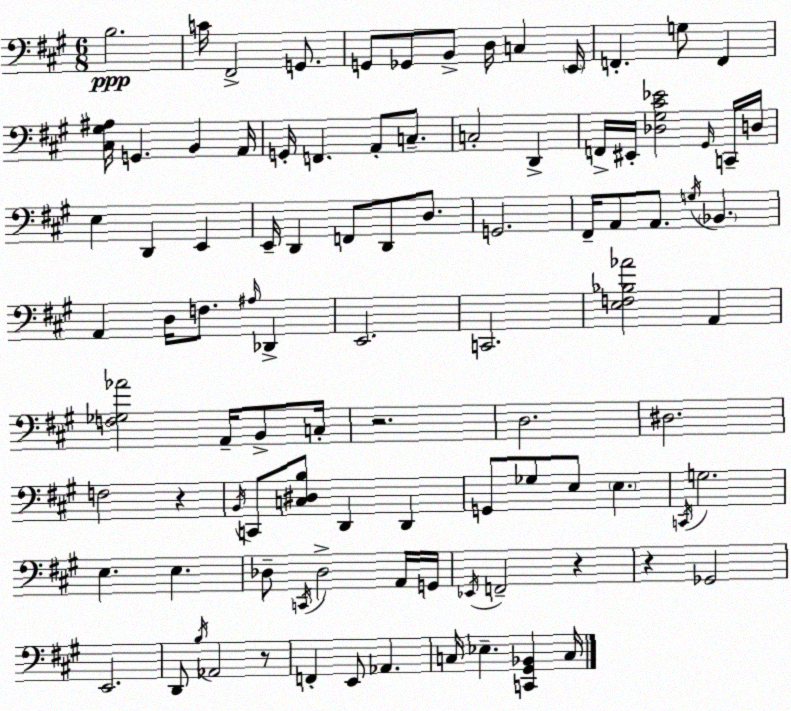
X:1
T:
M:6/8
L:1/8
K:A clef=bass
!ppp!B,6 | =C/2 !accent!F,,4 =G,,3/2 | =G,, _G,, !accent!B,, D,/2 =C,2 E,,/2 | .=F,,3 =G, =F,,2 |
[C,G,^A,]/2 =G,,3 B,,2 =A,,/2 | .=G,,/2 =F,,3 .A,, !tenuto!=C,3/2 | .=C,4 !accent!D,,2 | !accent!=F,,/2 .^E,,/2 [_D,G,C_E]4 {G,,/2} !tenuto!=C,,/2 =D,/2 |
E,2 D,,2 E,,2 | !tenuto!E,,/2 D,,2 =F,, D,, D,3/2 | =G,,6 | !tenuto!F,,/2 A,, A,,3/2 {/=G,/2} _B,,3 |
A,,2 D,/2 =F,3/2 {^A,/2} !accent!_D,,2 | E,,6 | =C,,6 | [E,=F,_B,_A]4 =A,,2 |
[=F,_G,_A]4 !tenuto!=A,,/2 !accent!B,, .=C,/2 | z6 | D,6 | ^D,6 |
=F,4 z2 | {/B,,/2} =C,, [=C,^D,B,] =D,,2 =D,,2 | =G,, _G, E, E,3 | {/=C,,/2} =G,6 |
E,3 E,3 | !tenuto!_D, {/=C,,/2} !accent!_D,4 A,,/2 =G,,/2 | {/_E,,/2} !tenuto!=F,,4 z2 | z2 _G,,4 |
E,,6 | D,, {/B,/2} _A,,4 z | .=F,,2 E,, _A,,3 | =C,/2 !tenuto!_E,3 [=C,,G,,_B,,]2 =C,/2 |]